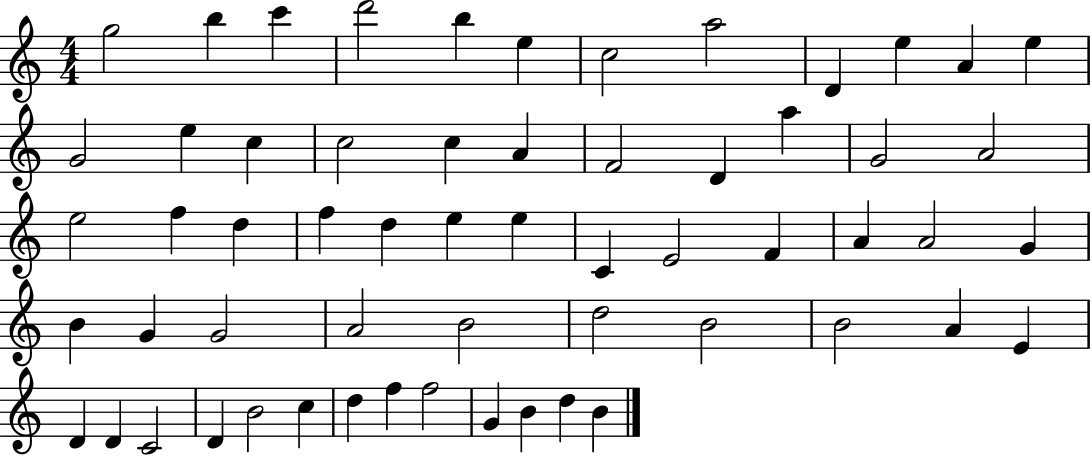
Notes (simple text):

G5/h B5/q C6/q D6/h B5/q E5/q C5/h A5/h D4/q E5/q A4/q E5/q G4/h E5/q C5/q C5/h C5/q A4/q F4/h D4/q A5/q G4/h A4/h E5/h F5/q D5/q F5/q D5/q E5/q E5/q C4/q E4/h F4/q A4/q A4/h G4/q B4/q G4/q G4/h A4/h B4/h D5/h B4/h B4/h A4/q E4/q D4/q D4/q C4/h D4/q B4/h C5/q D5/q F5/q F5/h G4/q B4/q D5/q B4/q